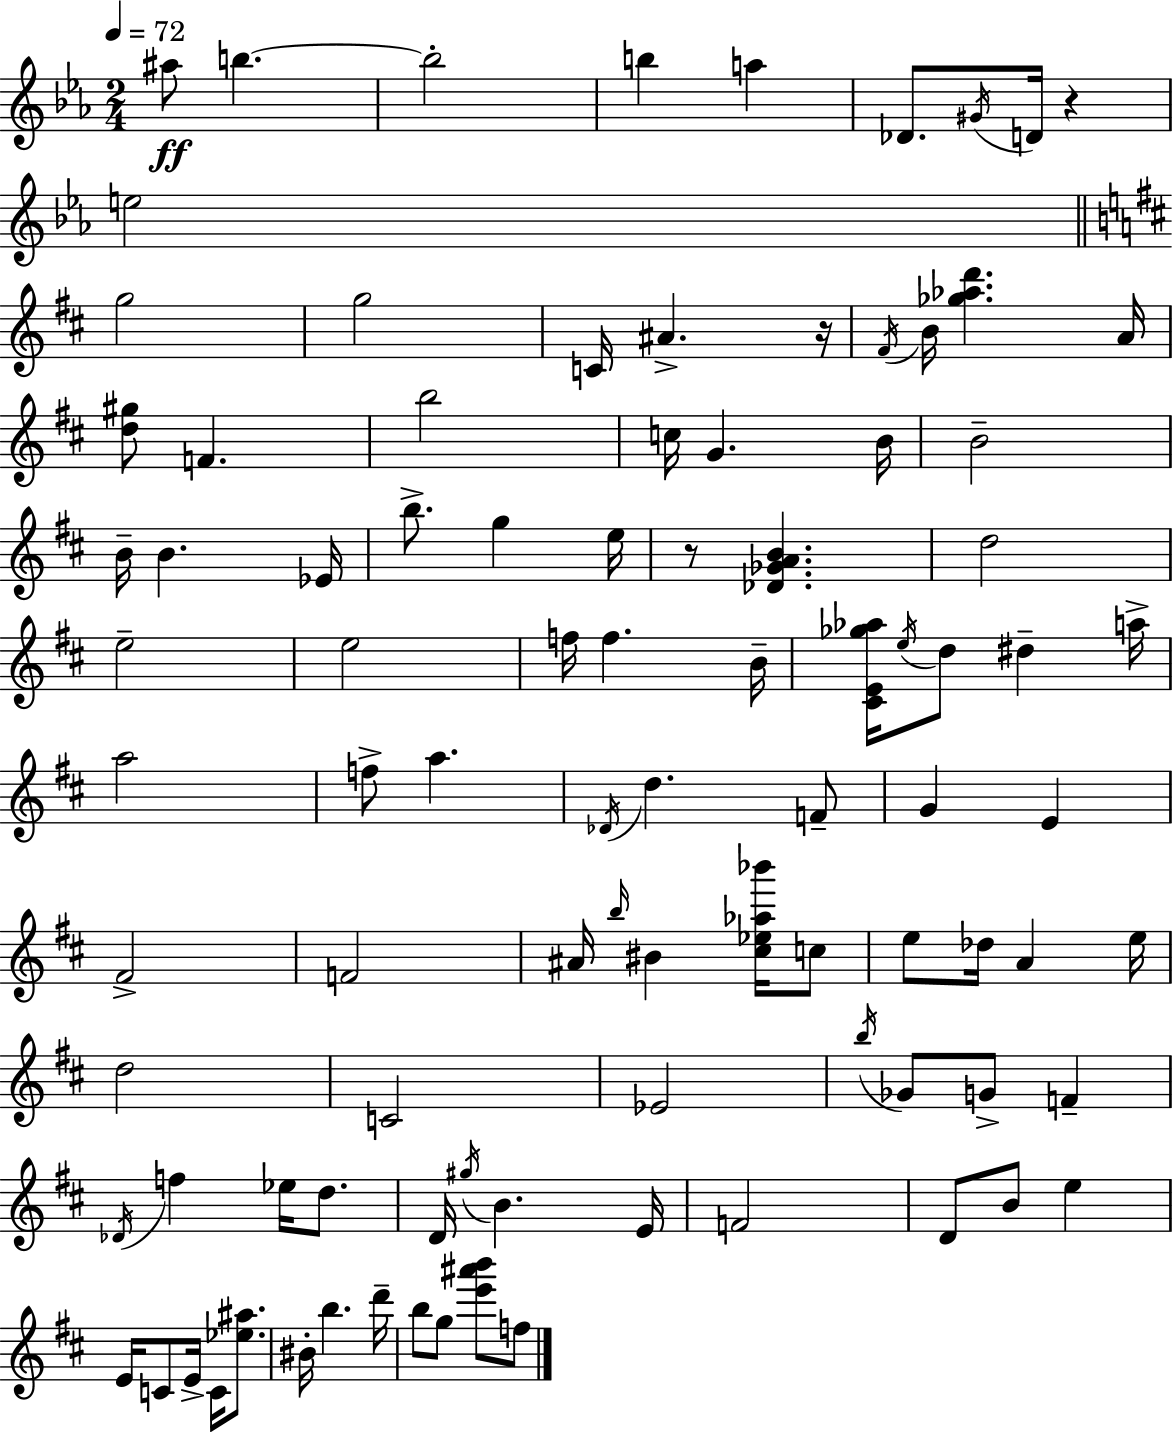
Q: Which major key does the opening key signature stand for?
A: Eb major